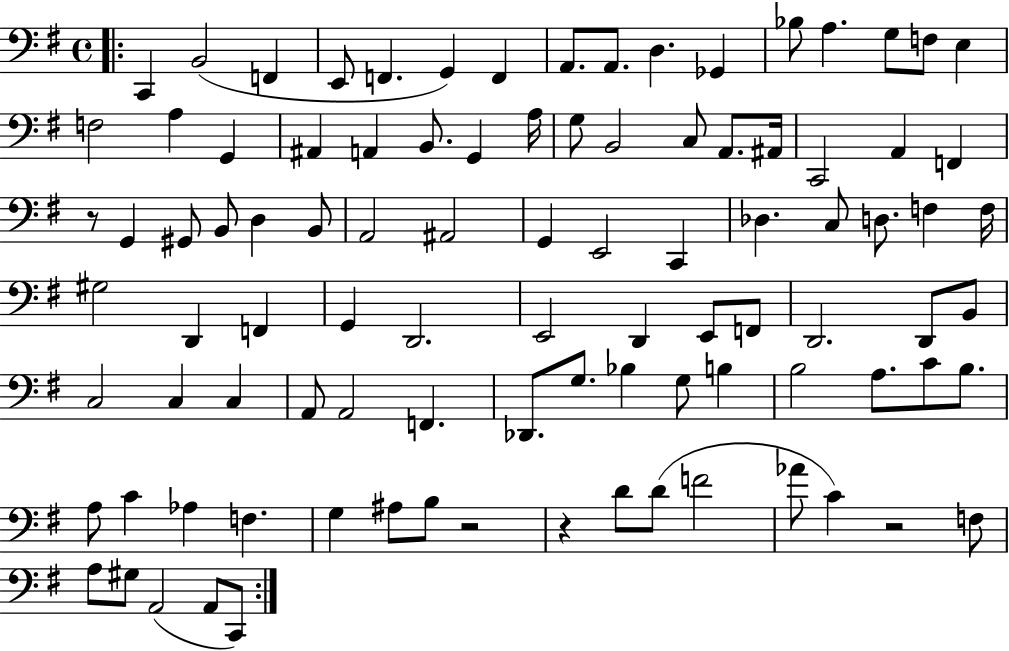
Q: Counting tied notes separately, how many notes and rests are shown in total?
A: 96